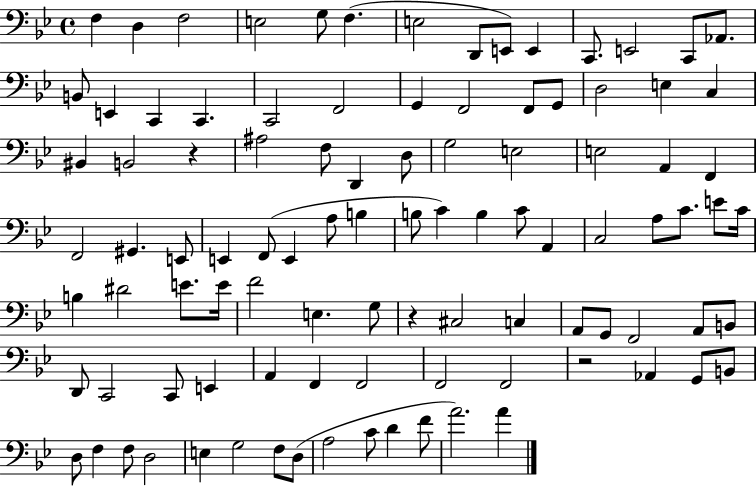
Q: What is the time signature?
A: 4/4